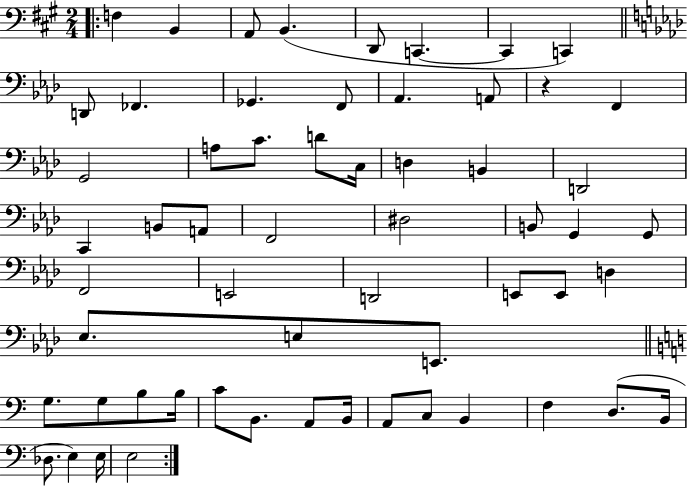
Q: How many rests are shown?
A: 1